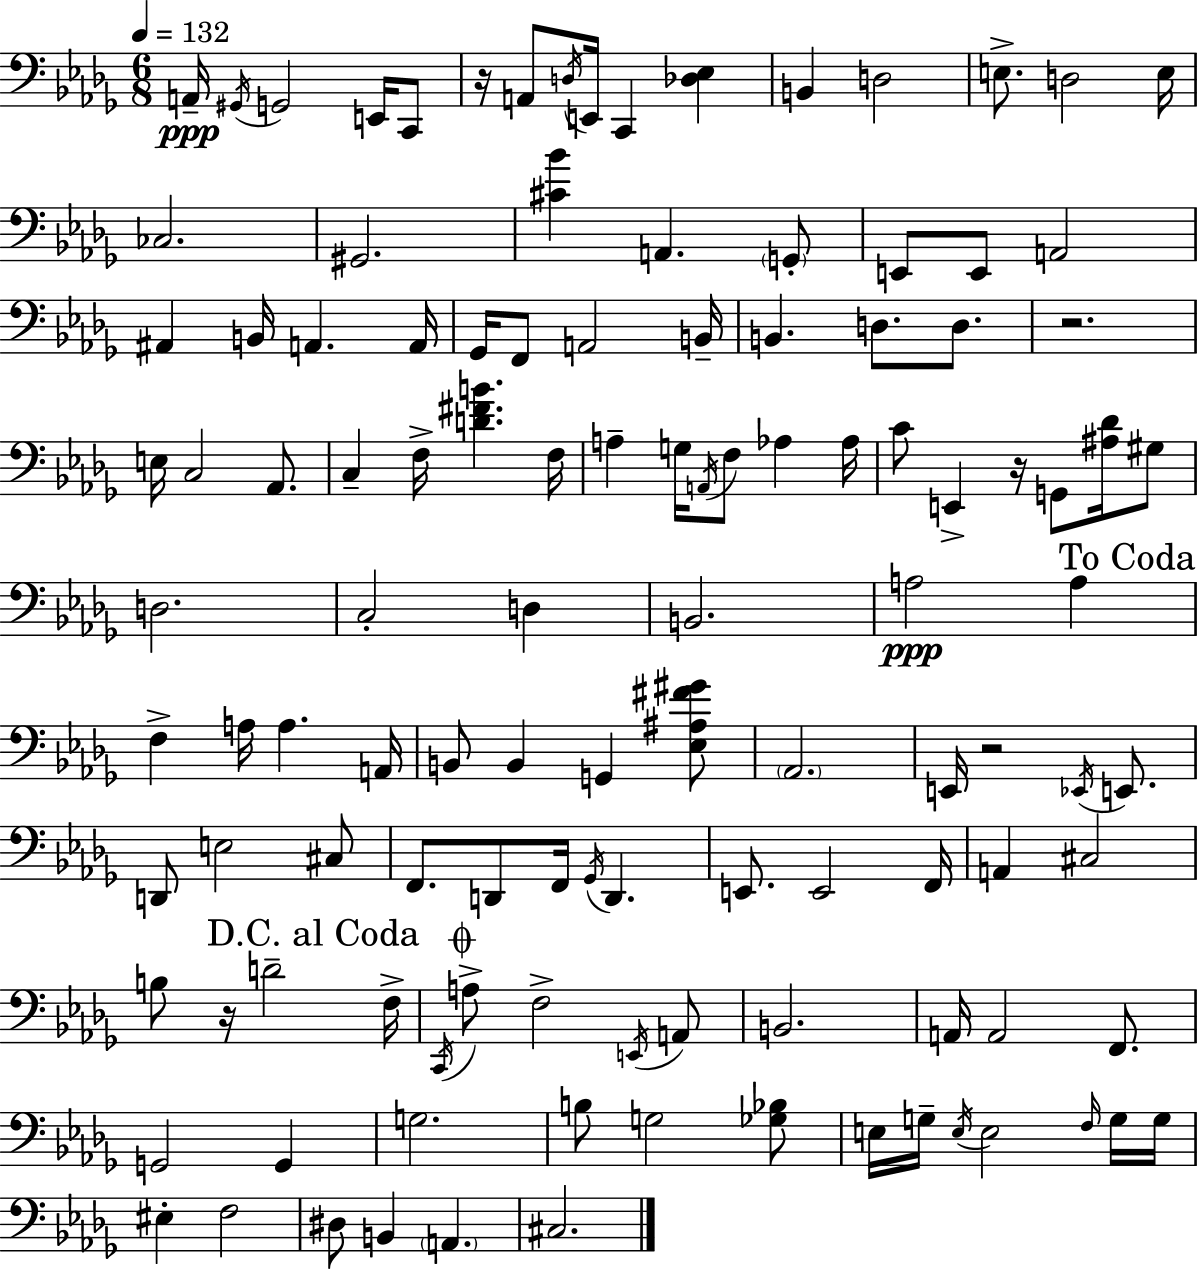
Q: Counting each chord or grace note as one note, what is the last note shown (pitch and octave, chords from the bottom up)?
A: C#3